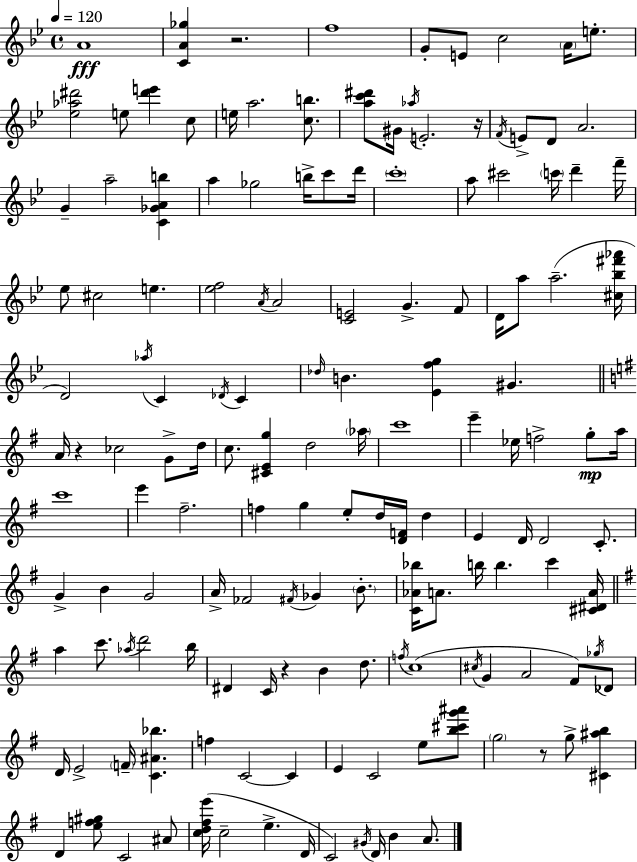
{
  \clef treble
  \time 4/4
  \defaultTimeSignature
  \key bes \major
  \tempo 4 = 120
  a'1\fff | <c' a' ges''>4 r2. | f''1 | g'8-. e'8 c''2 \parenthesize a'16 e''8.-. | \break <ees'' aes'' dis'''>2 e''8 <dis''' e'''>4 c''8 | e''16 a''2. <c'' b''>8. | <a'' c''' dis'''>8 gis'16 \acciaccatura { aes''16 } e'2.-. r16 | \acciaccatura { f'16 } e'8-> d'8 a'2. | \break g'4-- a''2-- <c' ges' a' b''>4 | a''4 ges''2 b''16-> c'''8 d'''16 | \parenthesize c'''1-. | a''8 cis'''2 \parenthesize c'''16 d'''4-- f'''16-- | \break ees''8 cis''2 e''4. | <ees'' f''>2 \acciaccatura { a'16 } a'2 | <c' e'>2 g'4.-> f'8 | d'16 a''8 a''2.--( <cis'' bes'' fis''' aes'''>16 | \break d'2) \acciaccatura { aes''16 } c'4 \acciaccatura { des'16 } c'4 | \grace { des''16 } b'4. <ees' f'' g''>4 gis'4. | \bar "||" \break \key e \minor a'16 r4 ces''2 g'8-> d''16 | c''8. <cis' e' g''>4 d''2 \parenthesize aes''16 | c'''1 | e'''4-- ees''16 f''2-> g''8-.\mp a''16 | \break c'''1 | e'''4 fis''2.-- | f''4 g''4 e''8-. d''16 <d' f'>16 d''4 | e'4 d'16 d'2 c'8.-. | \break g'4-> b'4 g'2 | a'16-> fes'2 \acciaccatura { fis'16 } ges'4 \parenthesize b'8.-. | <c' aes' bes''>16 a'8. b''16 b''4. c'''4 <cis' dis' a'>16 | \bar "||" \break \key g \major a''4 c'''8. \acciaccatura { aes''16 } d'''2 b''16 | dis'4 c'16 r4 b'4 d''8. | \acciaccatura { f''16 } c''1( | \acciaccatura { cis''16 } g'4 a'2 fis'8) \acciaccatura { ges''16 } des'8 | \break d'16 e'2-> \parenthesize f'16-- <c' ais' bes''>4. | f''4 c'2~ c'4 | e'4 c'2 e''8 <b'' cis''' g''' ais'''>8 | \parenthesize g''2 r8 g''8-> <cis' ais'' b''>4 | \break d'4 <e'' f'' gis''>8 c'2 ais'8 | <c'' d'' fis'' e'''>16( c''2-- e''4.-> d'16 | c'2) \acciaccatura { gis'16 } d'16 b'4 a'8. | \bar "|."
}